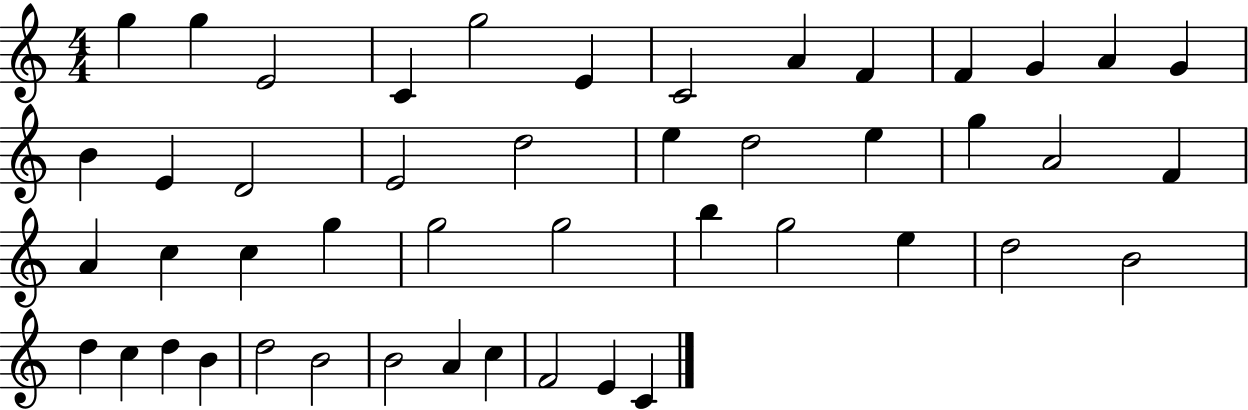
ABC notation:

X:1
T:
M:4/4
L:1/8
K:C
g2 g2 E4 | C2 g4 E2 | C4 A2 F2 | F2 G2 A2 G2 |
B2 E2 D4 | E4 d4 | e2 d4 e2 | g2 A4 F2 |
A2 c2 c2 g2 | g4 g4 | b2 g4 e2 | d4 B4 |
d2 c2 d2 B2 | d4 B4 | B4 A2 c2 | F4 E2 C2 |]